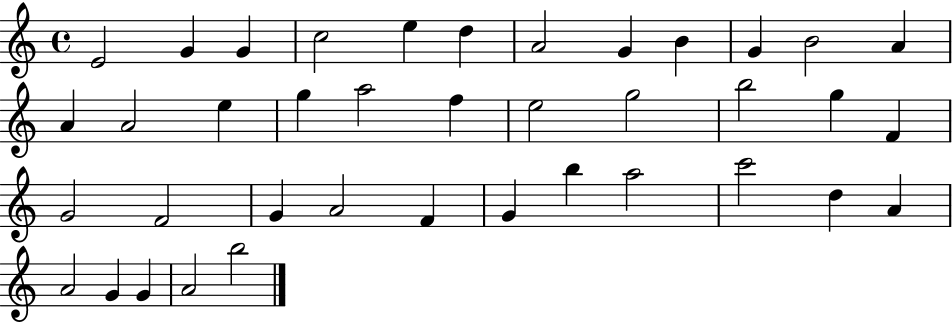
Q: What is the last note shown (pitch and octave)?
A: B5